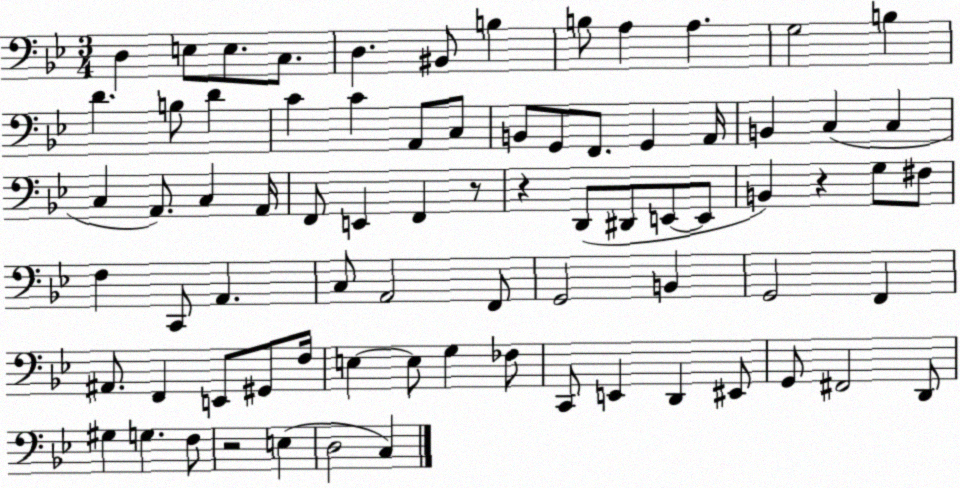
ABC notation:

X:1
T:
M:3/4
L:1/8
K:Bb clef=bass
D,2 =E, =E,3/2 C,3/2 | D,3 ^B,, =B,2 | =B, A,2 A,3 | G,4 =B,2 |
D3 =B, D2 | C2 C2 A,, C, | =B,, G,, F,,3/2 G,,2 A,,/2 | =B,,2 (C,2 C,2 |
C,2 A,,3/2) C,2 A,,/2 | F,, =E,,2 F,,2 z | z2 (D,, ^D,, =E,,- =E,, | =B,,2) z2 G, ^F, |
F,2 C,, A,,3 | C, A,,4 F,, | G,,4 =B,,2 | G,,4 F,,2 |
^A,,3/2 F,,2 =E,, ^G,, F,/2 | =E,2- =E, G,2 _F, | C,, =E,,2 D,,2 ^E,, | G,, ^F,,4 D,, |
^G,2 =G,3 F, | z4 (=E,2 | D,4 C,2) |]